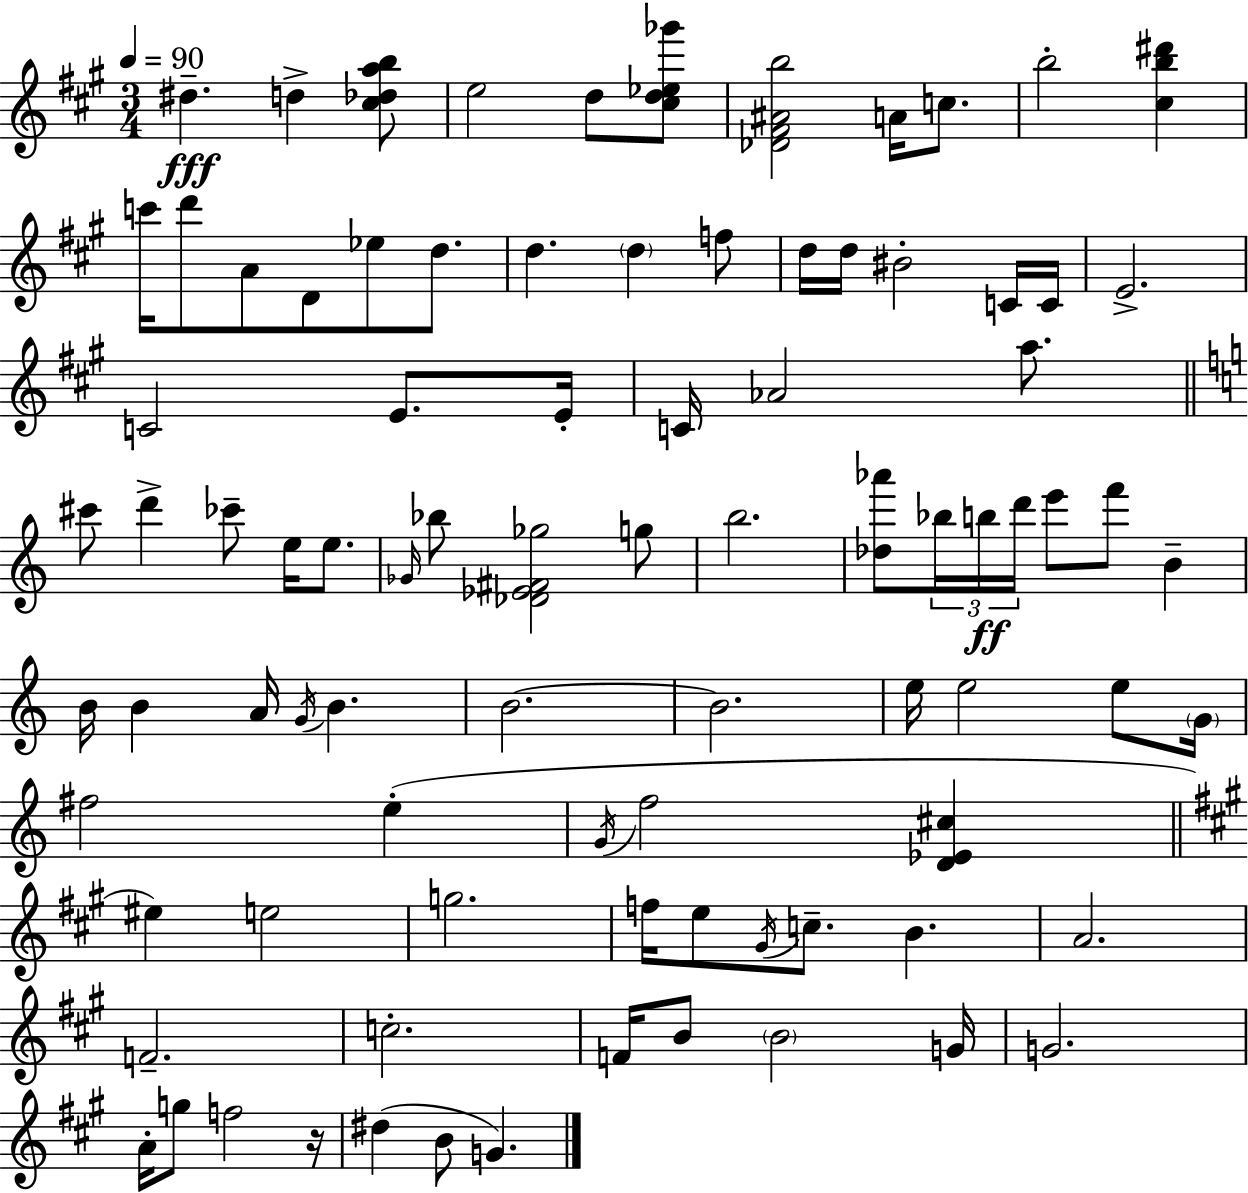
D#5/q. D5/q [C#5,Db5,A5,B5]/e E5/h D5/e [C#5,D5,Eb5,Gb6]/e [Db4,F#4,A#4,B5]/h A4/s C5/e. B5/h [C#5,B5,D#6]/q C6/s D6/e A4/e D4/e Eb5/e D5/e. D5/q. D5/q F5/e D5/s D5/s B#4/h C4/s C4/s E4/h. C4/h E4/e. E4/s C4/s Ab4/h A5/e. C#6/e D6/q Cb6/e E5/s E5/e. {Gb4/s} Bb5/e [Db4,Eb4,F#4,Gb5]/h G5/e B5/h. [Db5,Ab6]/e 3(Bb5/s B5/s D6/s) E6/e F6/e B4/q B4/s B4/q A4/s {G4/s} B4/q. B4/h. B4/h. E5/s E5/h E5/e G4/s F#5/h E5/q {G4/s} F5/h [D4,Eb4,C#5]/q E#5/q E5/h G5/h. F5/s E5/e {G#4/s} C5/e. B4/q. A4/h. F4/h. C5/h. F4/s B4/e B4/h G4/s G4/h. A4/s G5/e F5/h R/s D#5/q B4/e G4/q.